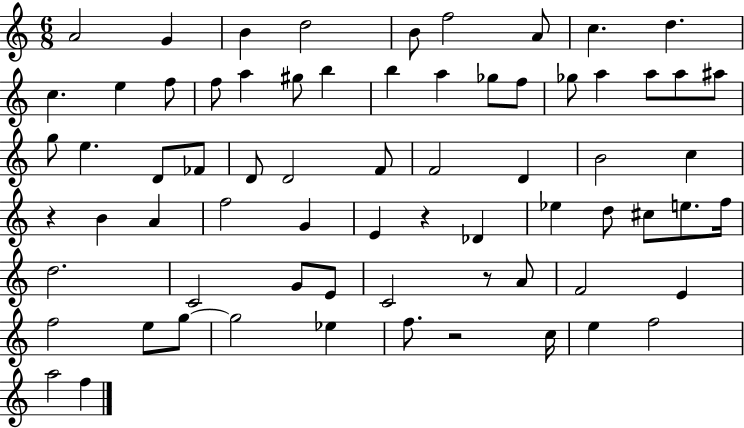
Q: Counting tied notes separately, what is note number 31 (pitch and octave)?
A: D4